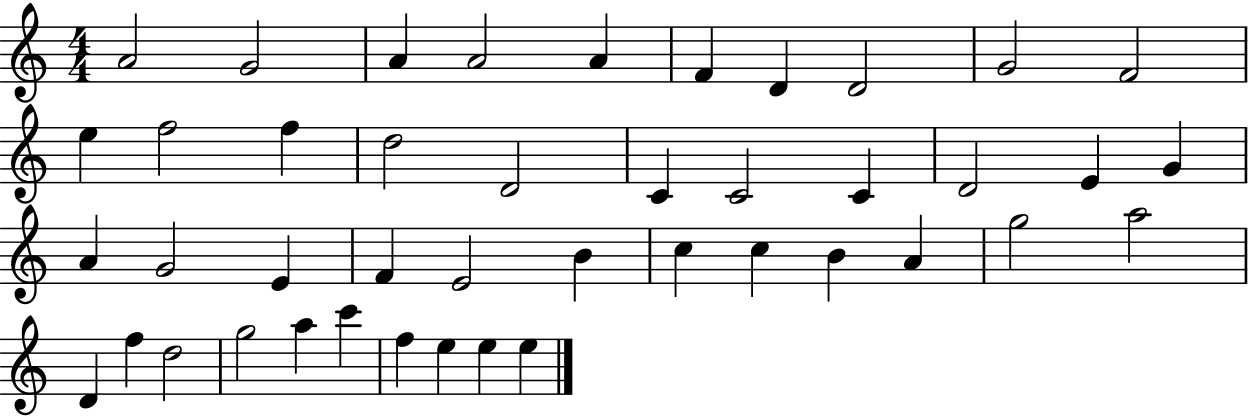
A4/h G4/h A4/q A4/h A4/q F4/q D4/q D4/h G4/h F4/h E5/q F5/h F5/q D5/h D4/h C4/q C4/h C4/q D4/h E4/q G4/q A4/q G4/h E4/q F4/q E4/h B4/q C5/q C5/q B4/q A4/q G5/h A5/h D4/q F5/q D5/h G5/h A5/q C6/q F5/q E5/q E5/q E5/q